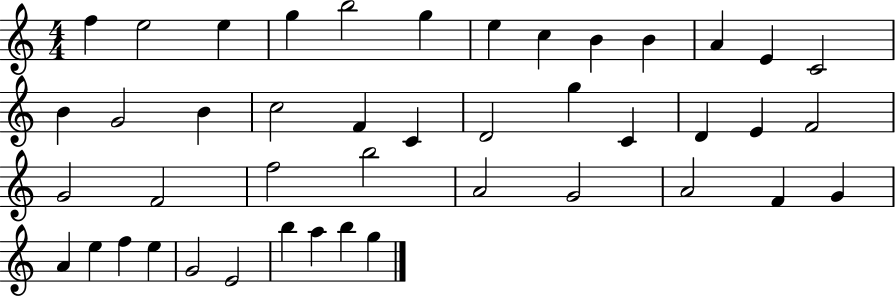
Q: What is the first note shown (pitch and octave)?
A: F5